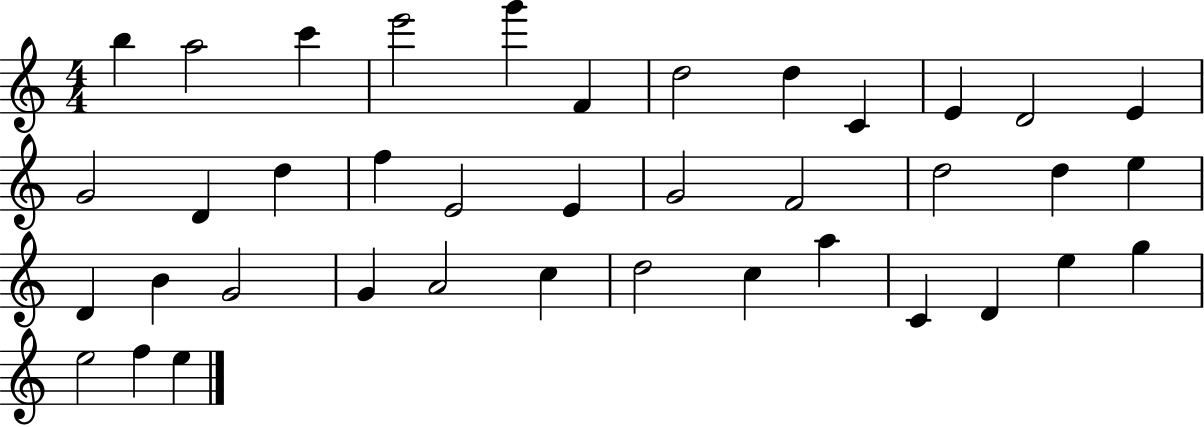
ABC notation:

X:1
T:
M:4/4
L:1/8
K:C
b2 a4 c'2 | e'4 g'2 F2 | d4 d2 C2 | E2 D4 E2 |
G4 D2 d2 | f2 E4 E2 | G4 F4 | d4 d2 e2 |
D2 B2 G4 | G2 A4 c2 | d4 c2 a2 | C2 D2 e2 g2 |
e4 f2 e2 |]